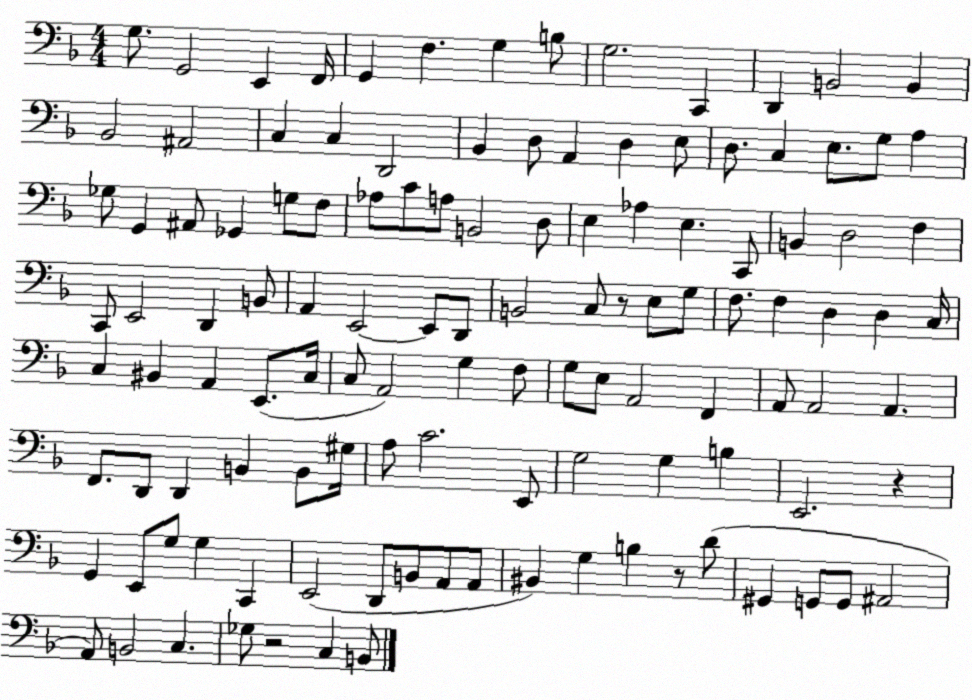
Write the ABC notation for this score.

X:1
T:
M:4/4
L:1/8
K:F clef=bass
G,3/2 G,,4 E,,2 F,,/2 | G,,2 F,3 G,2 =B, | G,6 C,,2 | D,,2 =B,,4 =B,,2 |
B,,4 ^A,,4 | C,2 C,2 D,,4 | B,,2 D, A,,2 D,2 E, | D,3/2 C,2 E,3/2 G, A,2 |
_G, =G,,2 ^A,, _G,,2 =G, F, | _A, C =A, =B,,4 D, | E,2 _A,2 E,3 C,, | =B,,2 D,4 F,2 |
C,, E,,4 D,,2 =B,, | A,,2 E,,4- E,, D,, | =B,,4 C, z E, G, | F,3/2 F,2 D,2 D,2 C,/2 |
C,2 ^B,,2 A,,2 (E,,3/2 C,/2 | C, A,,4) G,2 F, | G, E, A,,4 F,,2 | A,, A,,4 A,,3 |
F,,3/2 D,, D,,2 =B,,2 =B,, ^G,/2 | A, C6 E,, | G,4 G,2 =B,2 | E,,6 z2 |
G,,2 E,, G, G,2 C,,2 | (E,,4 D,, =B,, A,, A,, | ^B,,2) G,2 =B,2 z (D | ^G,,2 =G,, =G,, ^A,,4 |
A,,) =B,,4 C,3 | _G, z4 C,2 =B,, |]